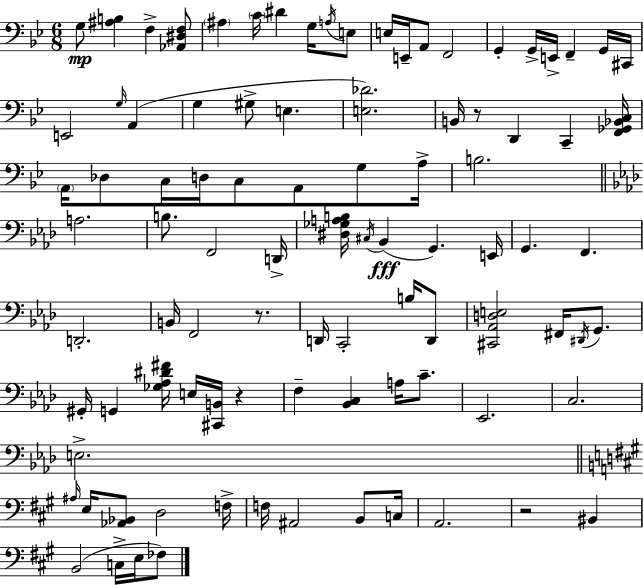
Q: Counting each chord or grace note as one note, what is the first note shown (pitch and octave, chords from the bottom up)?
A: G3